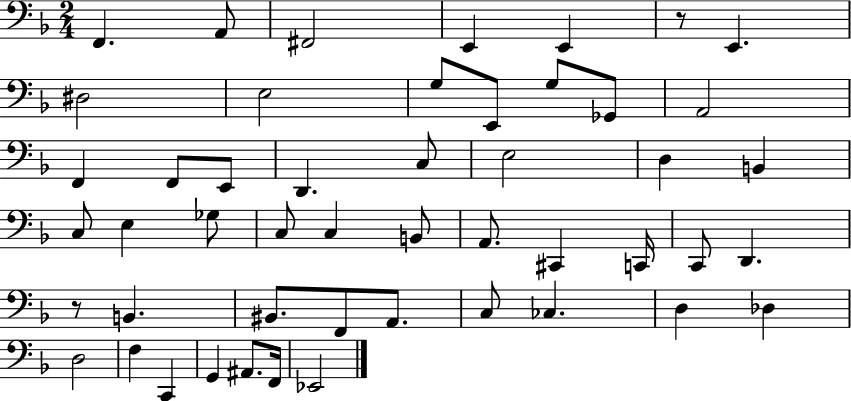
F2/q. A2/e F#2/h E2/q E2/q R/e E2/q. D#3/h E3/h G3/e E2/e G3/e Gb2/e A2/h F2/q F2/e E2/e D2/q. C3/e E3/h D3/q B2/q C3/e E3/q Gb3/e C3/e C3/q B2/e A2/e. C#2/q C2/s C2/e D2/q. R/e B2/q. B#2/e. F2/e A2/e. C3/e Cb3/q. D3/q Db3/q D3/h F3/q C2/q G2/q A#2/e. F2/s Eb2/h